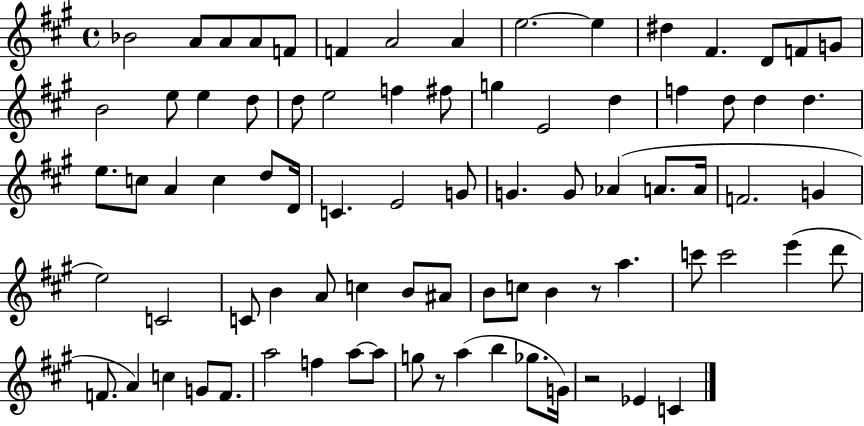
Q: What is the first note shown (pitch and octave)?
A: Bb4